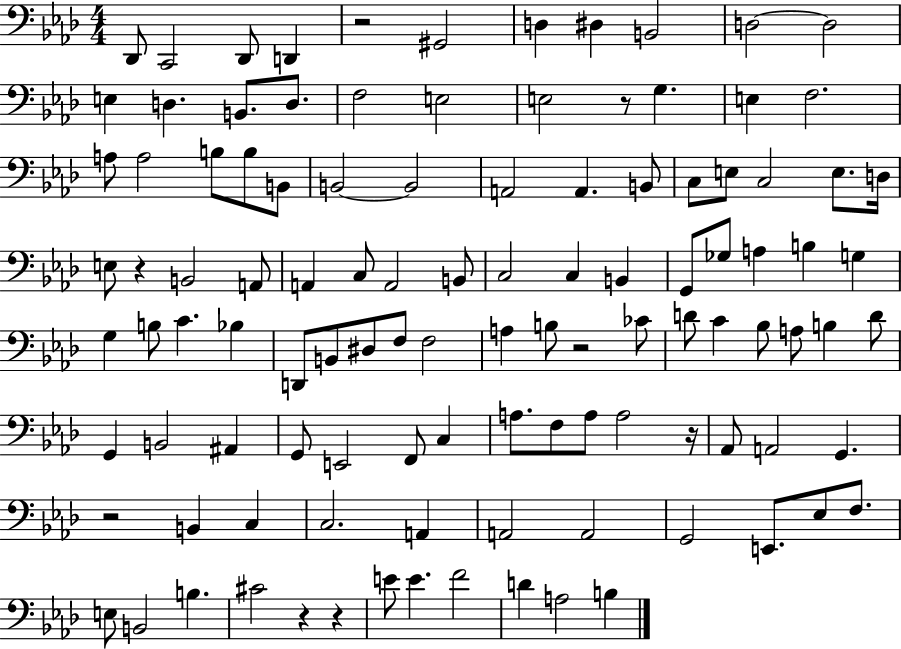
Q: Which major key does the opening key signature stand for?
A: Ab major